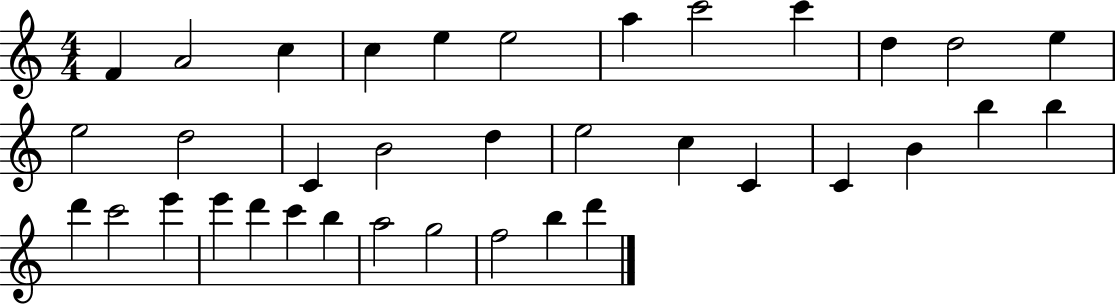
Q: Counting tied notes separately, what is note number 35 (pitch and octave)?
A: B5